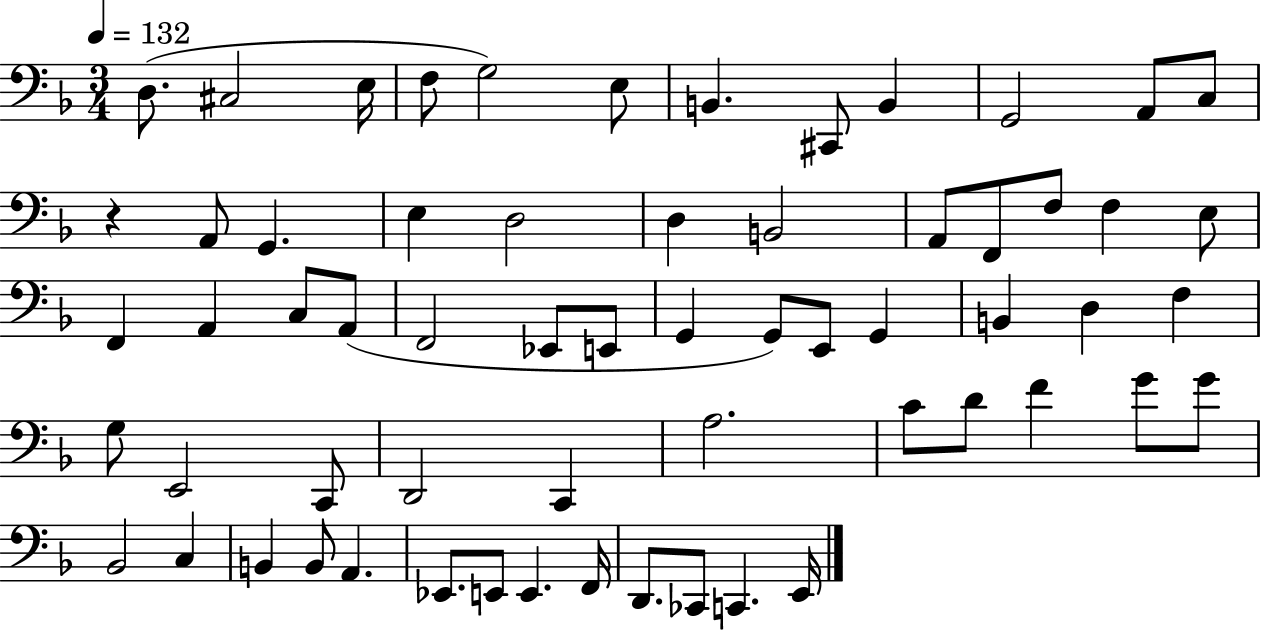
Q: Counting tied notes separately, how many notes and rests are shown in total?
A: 62